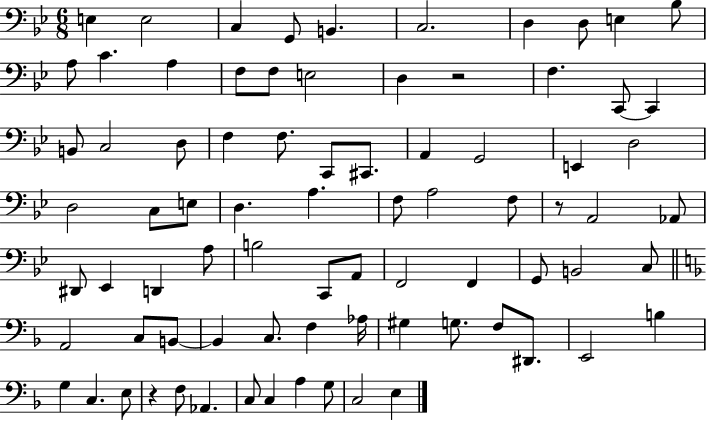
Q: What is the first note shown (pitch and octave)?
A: E3